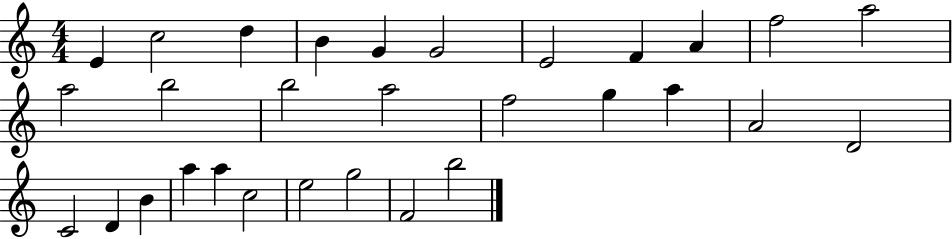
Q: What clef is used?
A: treble